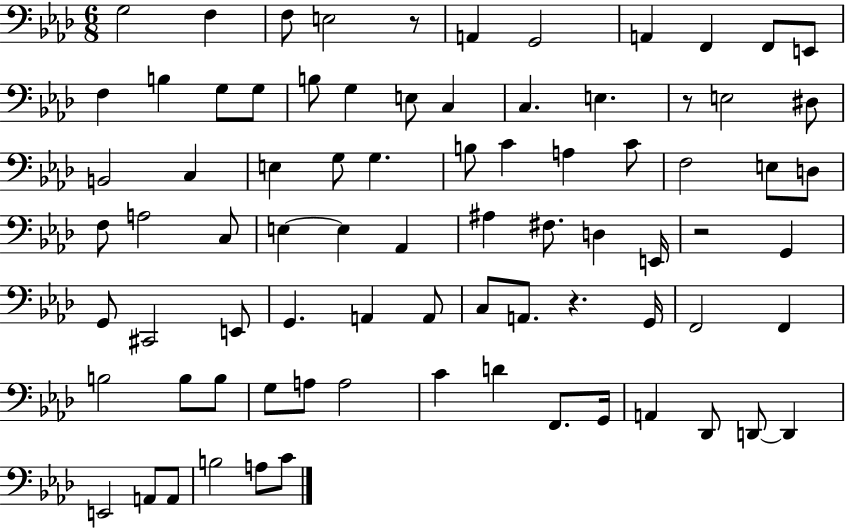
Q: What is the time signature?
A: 6/8